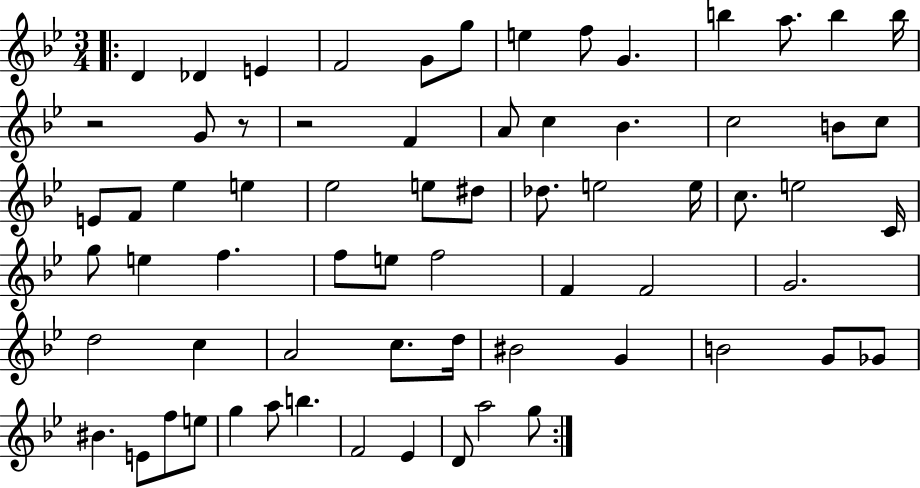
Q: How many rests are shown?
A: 3